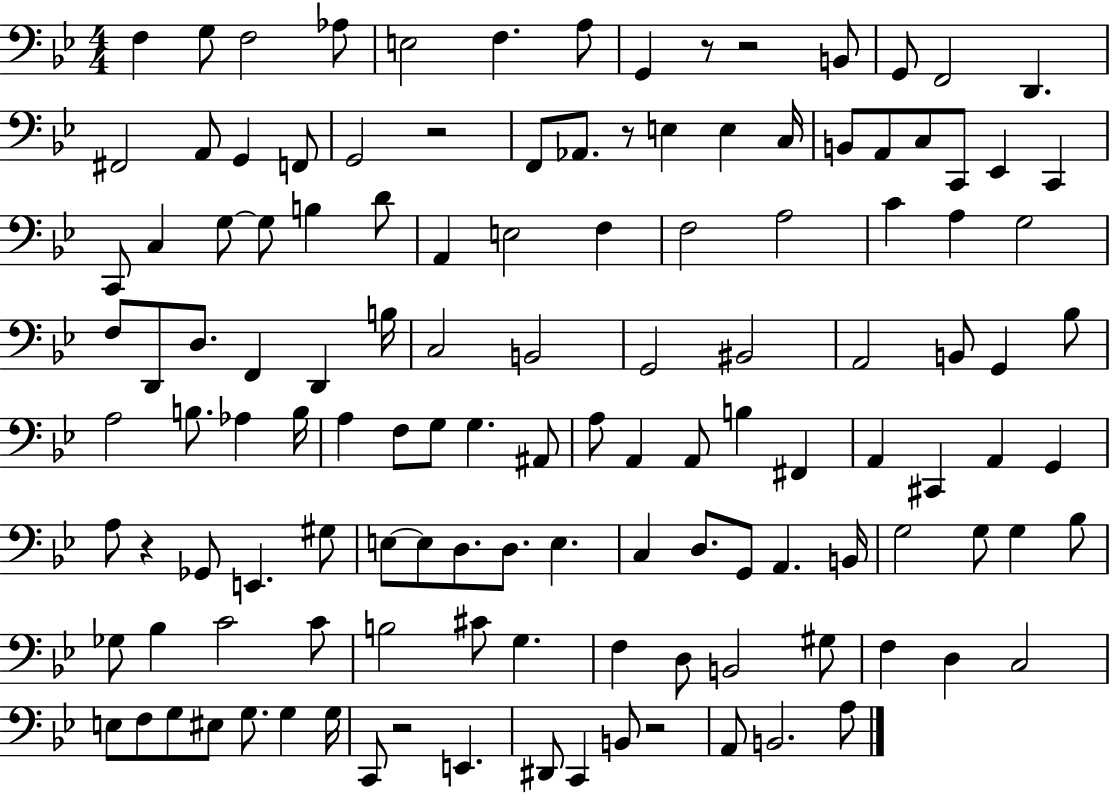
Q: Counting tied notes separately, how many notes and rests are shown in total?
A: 128